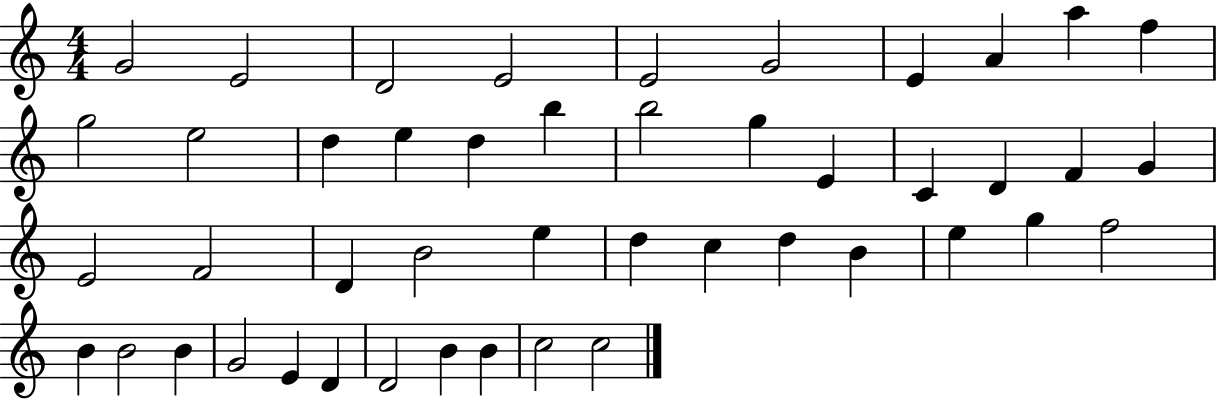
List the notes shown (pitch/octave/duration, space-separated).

G4/h E4/h D4/h E4/h E4/h G4/h E4/q A4/q A5/q F5/q G5/h E5/h D5/q E5/q D5/q B5/q B5/h G5/q E4/q C4/q D4/q F4/q G4/q E4/h F4/h D4/q B4/h E5/q D5/q C5/q D5/q B4/q E5/q G5/q F5/h B4/q B4/h B4/q G4/h E4/q D4/q D4/h B4/q B4/q C5/h C5/h